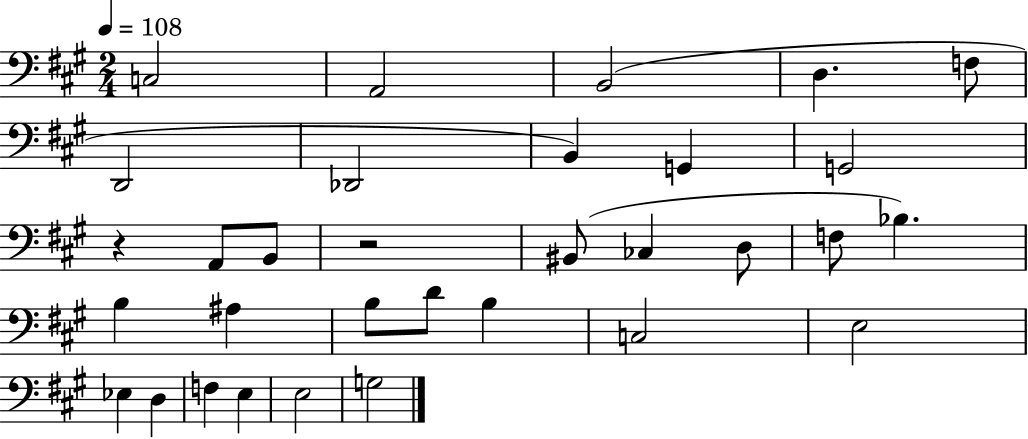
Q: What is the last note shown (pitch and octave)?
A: G3